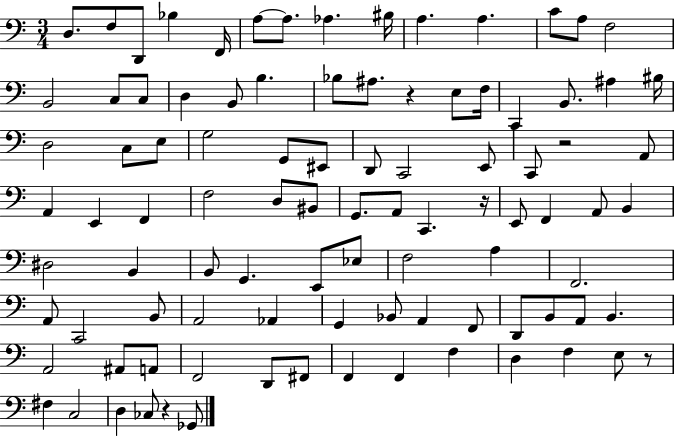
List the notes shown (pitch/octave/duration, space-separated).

D3/e. F3/e D2/e Bb3/q F2/s A3/e A3/e. Ab3/q. B#3/s A3/q. A3/q. C4/e A3/e F3/h B2/h C3/e C3/e D3/q B2/e B3/q. Bb3/e A#3/e. R/q E3/e F3/s C2/q B2/e. A#3/q B#3/s D3/h C3/e E3/e G3/h G2/e E#2/e D2/e C2/h E2/e C2/e R/h A2/e A2/q E2/q F2/q F3/h D3/e B#2/e G2/e. A2/e C2/q. R/s E2/e F2/q A2/e B2/q D#3/h B2/q B2/e G2/q. E2/e Eb3/e F3/h A3/q F2/h. A2/e C2/h B2/e A2/h Ab2/q G2/q Bb2/e A2/q F2/e D2/e B2/e A2/e B2/q. A2/h A#2/e A2/e F2/h D2/e F#2/e F2/q F2/q F3/q D3/q F3/q E3/e R/e F#3/q C3/h D3/q Cb3/e R/q Gb2/e